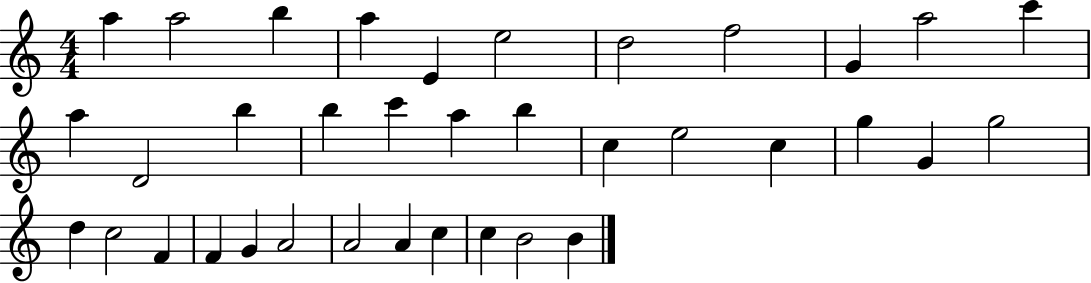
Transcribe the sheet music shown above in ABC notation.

X:1
T:
M:4/4
L:1/8
K:C
a2 a4 b2 | a2 E2 e4 | d4 f4 | G2 a4 c'2 |
a2 D4 b2 | b2 c'2 a2 b2 | c2 e4 c2 | g2 G2 g4 |
d2 c4 F2 | F2 G2 A4 | A4 A2 c2 | c2 B4 B2 |]